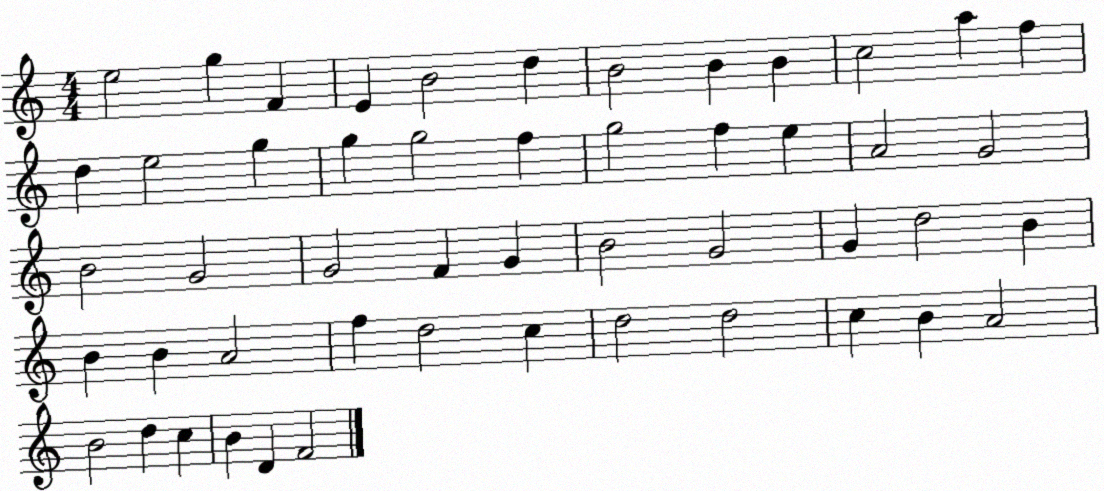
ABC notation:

X:1
T:
M:4/4
L:1/8
K:C
e4 g2 F2 | E2 B4 d2 | B4 B2 B2 | c4 a2 f2 |
d2 e4 g2 | g2 g4 f2 | g4 f2 e2 | A4 G4 |
B4 G4 | G4 F2 G2 | B4 G4 | G2 d4 B2 |
B2 B2 A4 | f2 d4 c2 | d4 d4 | c2 B2 A4 |
B4 d2 c2 | B2 D2 F4 |]